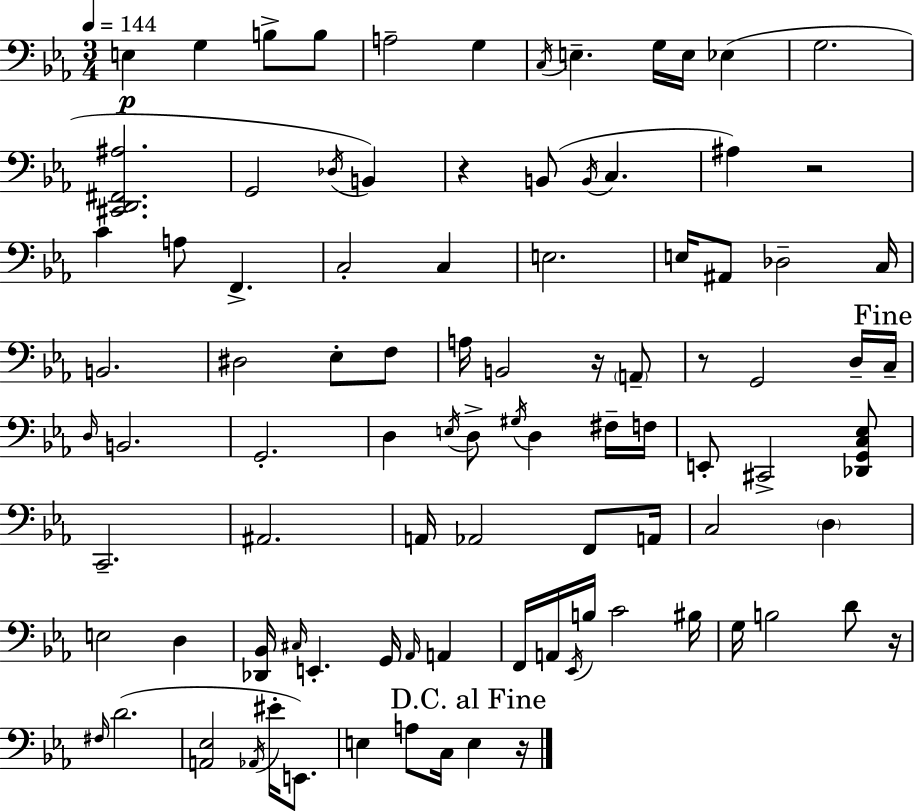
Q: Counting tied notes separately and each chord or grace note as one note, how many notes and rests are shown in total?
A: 94